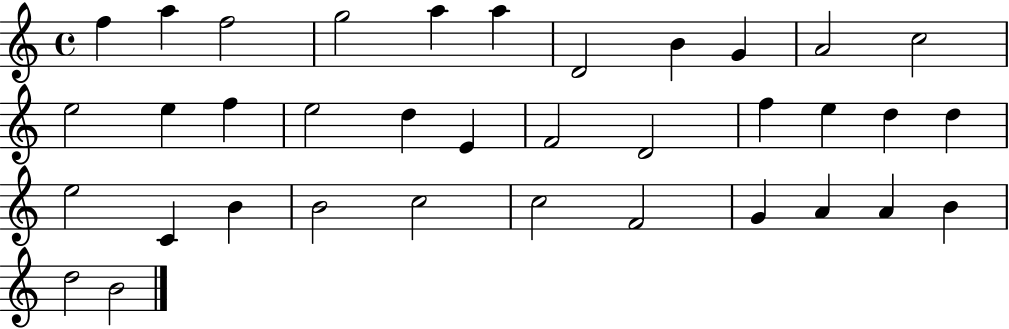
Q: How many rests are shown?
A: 0